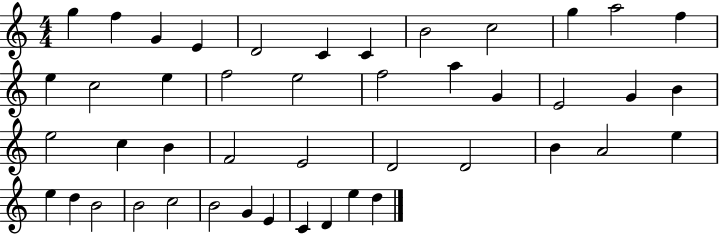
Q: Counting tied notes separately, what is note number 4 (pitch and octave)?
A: E4